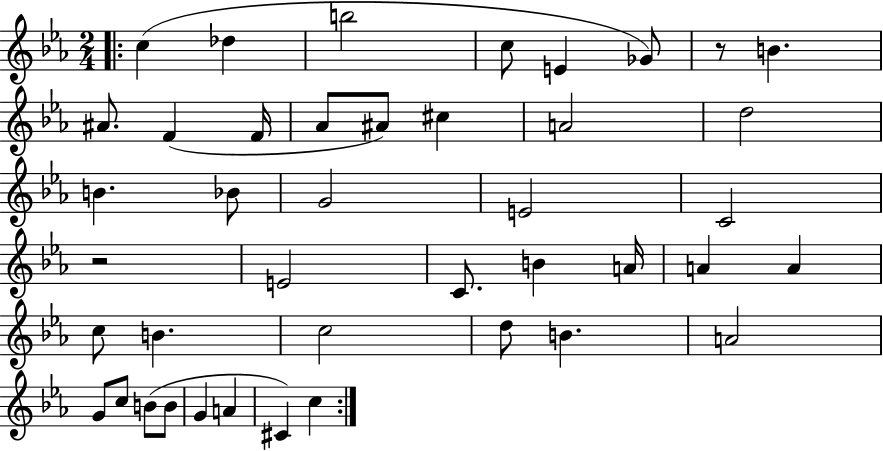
{
  \clef treble
  \numericTimeSignature
  \time 2/4
  \key ees \major
  \repeat volta 2 { \bar ".|:" c''4( des''4 | b''2 | c''8 e'4 ges'8) | r8 b'4. | \break ais'8. f'4( f'16 | aes'8 ais'8) cis''4 | a'2 | d''2 | \break b'4. bes'8 | g'2 | e'2 | c'2 | \break r2 | e'2 | c'8. b'4 a'16 | a'4 a'4 | \break c''8 b'4. | c''2 | d''8 b'4. | a'2 | \break g'8 c''8 b'8( b'8 | g'4 a'4 | cis'4) c''4 | }
}